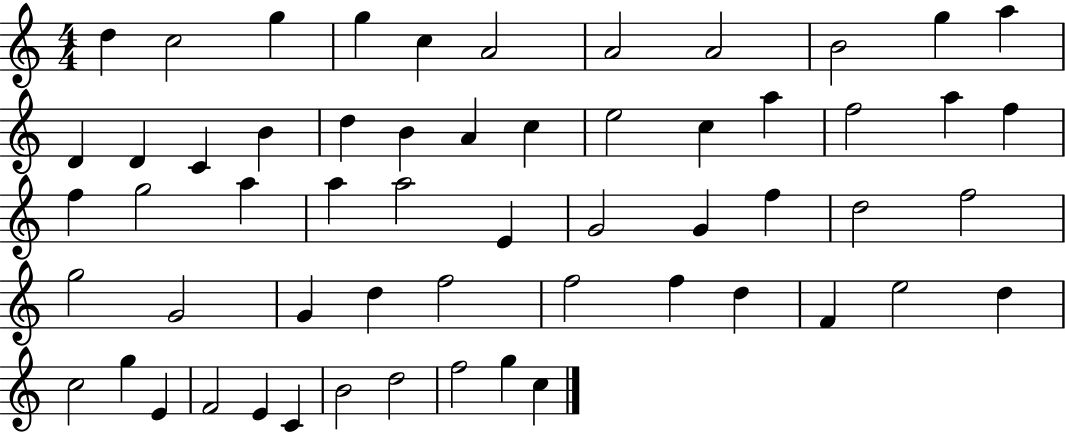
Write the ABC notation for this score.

X:1
T:
M:4/4
L:1/8
K:C
d2 c4 g2 | g2 c2 A4 | A4 A4 | B4 g2 a2 |
D2 D2 C2 B2 | d2 B2 A2 c2 | e4 c2 a2 | f4 a2 f2 |
f2 g4 a2 | a2 a4 E2 | G4 G2 f2 | d4 f4 |
g4 G4 | G2 d2 f4 | f4 f2 d2 | F2 e4 d2 |
c4 g2 E2 | F4 E2 C2 | B4 d4 | f4 g2 c2 |]